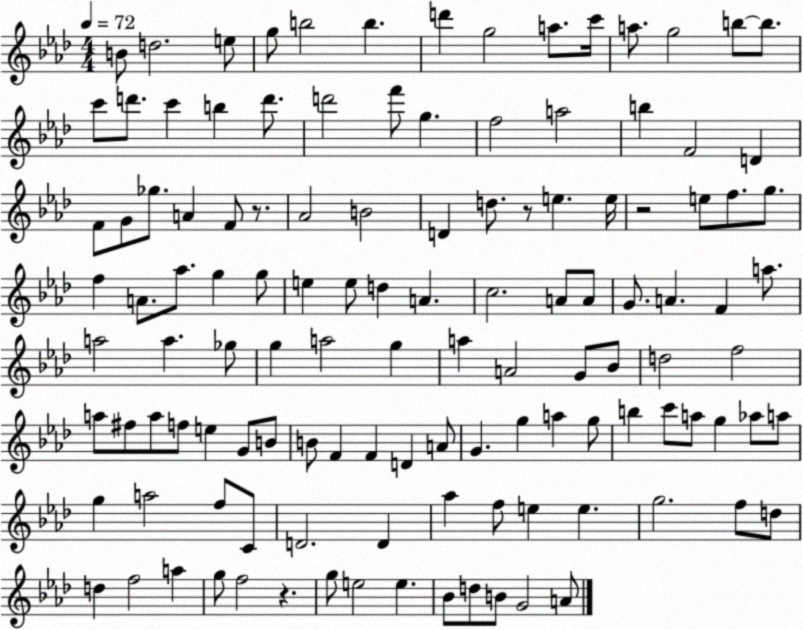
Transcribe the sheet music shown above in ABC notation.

X:1
T:
M:4/4
L:1/8
Q:1/4=72
K:Ab
=B =d6 =e | g =b4 =b3 | =d'2 g4 =a3/2 c'/2 | =a3/2 g4 =b- =b3/2 |
c' =d'3/2 c'2 =b2 =d'3/2 | =d'4 f' g3 | f4 =a4 | =b2 F4 =D2 |
F G _g3/2 =A2 F z3/2 | A4 =B4 | =D2 =d3/2 z =e3 =e/2 | z4 =e f3/2 g3/2 |
f2 =A3/2 _a3/2 g2 g | =e2 =e =d2 =A3 | c6 =A =A | G3/2 =A3 F2 =a3/2 |
=a4 =a3 _g | g2 =a4 g2 | =a2 =A4 G B | =d4 f4 |
=a ^f =a =f =e2 G =B | =B F2 F2 =D2 =A | G3 g2 =a2 g | =b2 c' =a g2 _a =a |
g2 =a4 f C | =D6 =D2 | a2 f =e2 =e3 | g6 f =d |
=d2 f4 =a2 | g f4 z3 | g =e4 =e3 | B =d =B G4 =A |]